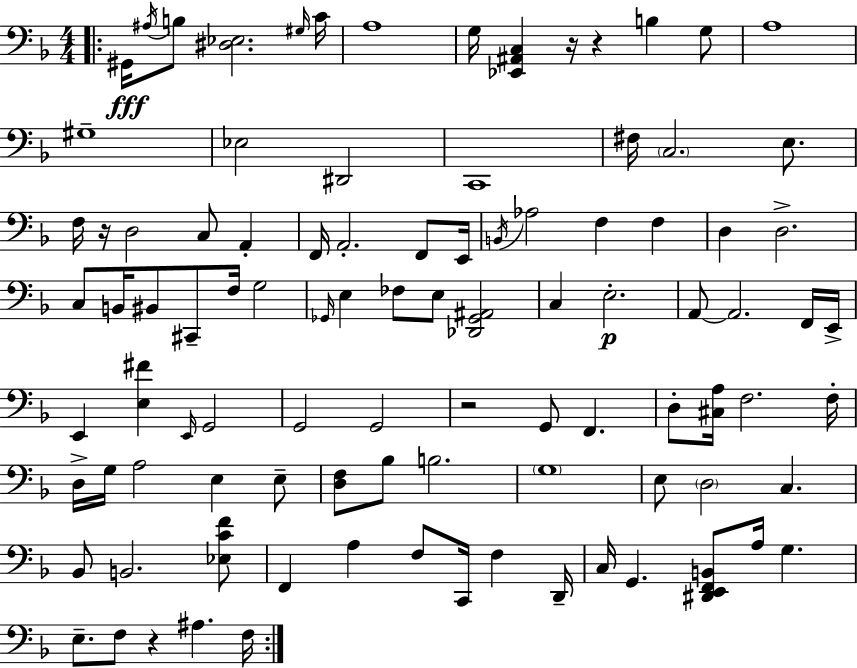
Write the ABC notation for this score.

X:1
T:
M:4/4
L:1/8
K:F clef=bass
|: !fff!^G,,/2 {/^A,/2} =B, [^D,_E,]6 {^G,/2} C/2 | A,8 | G,/2 [_E,,^A,,C,]2 z/2 z2 =B,2 G, | A,8 |
!tenuto!^G,8 | _E,4 ^D,,4 | C,,8 | ^F,/2 C,6 E,3/2 |
F,/2 z/2 D,4 C, .A,,2 | F,,/2 .A,,6 F,, E,,/2 | {/=B,,/2} _A,4 F,2 F,2 | D,2 !accent!D,6 |
C, =B,,/2 ^B,, !tenuto!^C,, F,/2 G,4 | {_G,,/2} E,2 _F, E, [_D,,_G,,^A,,]4 | C,2 !p!.E,6 | A,,- A,,6 F,,/2 !accent!E,,/2 |
E,,2 [E,^F]2 {E,,/2} G,,4 | G,,4 G,,4 | z4 G,, F,,3 | .D, [^C,A,]/2 F,6 .F,/2 |
!accent!D,/2 G,/2 A,4 E,2 !tenuto!E, | [D,F,] B, =B,6 | G,8 | E, D,4 C,3 |
B,, =B,,6 [_E,CF] | F,,2 A,2 F, C,,/2 F,2 !tenuto!D,,/2 | C,/2 G,,3 [^D,,E,,F,,=B,,] A,/2 G,3 | !tenuto!E,3/2 F, z2 ^A,3 F,/2 :|